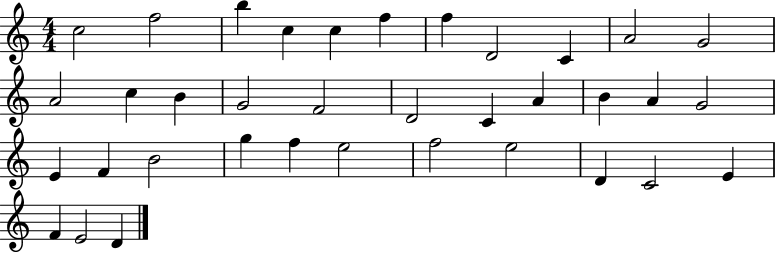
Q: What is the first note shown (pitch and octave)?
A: C5